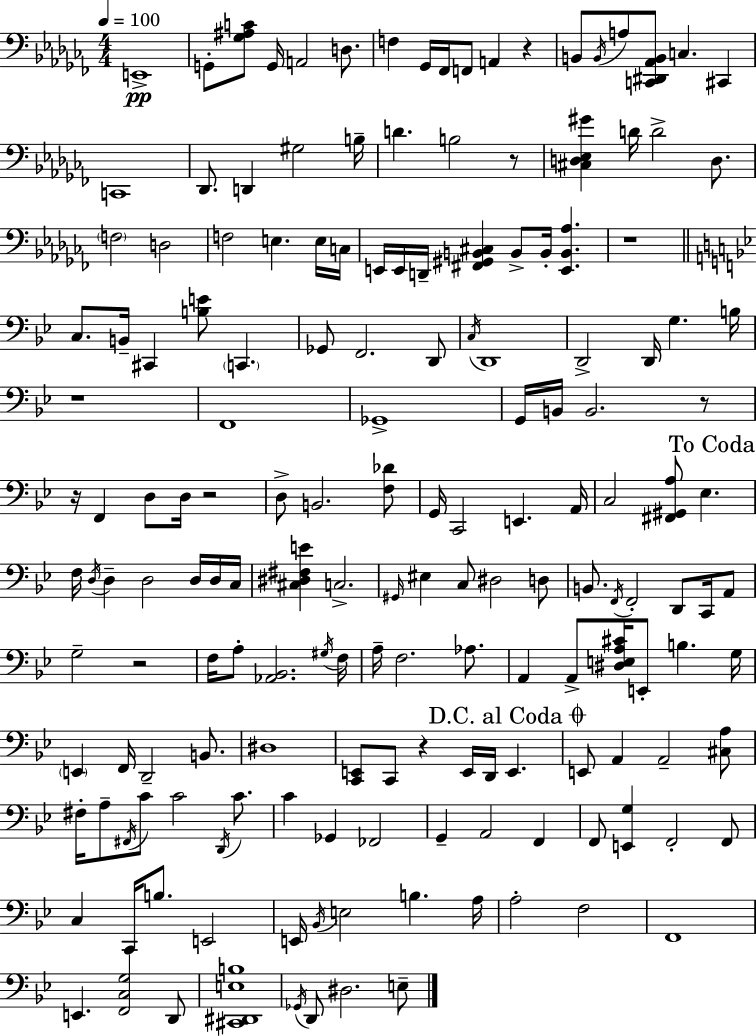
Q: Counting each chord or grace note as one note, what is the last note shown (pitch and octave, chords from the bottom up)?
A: E3